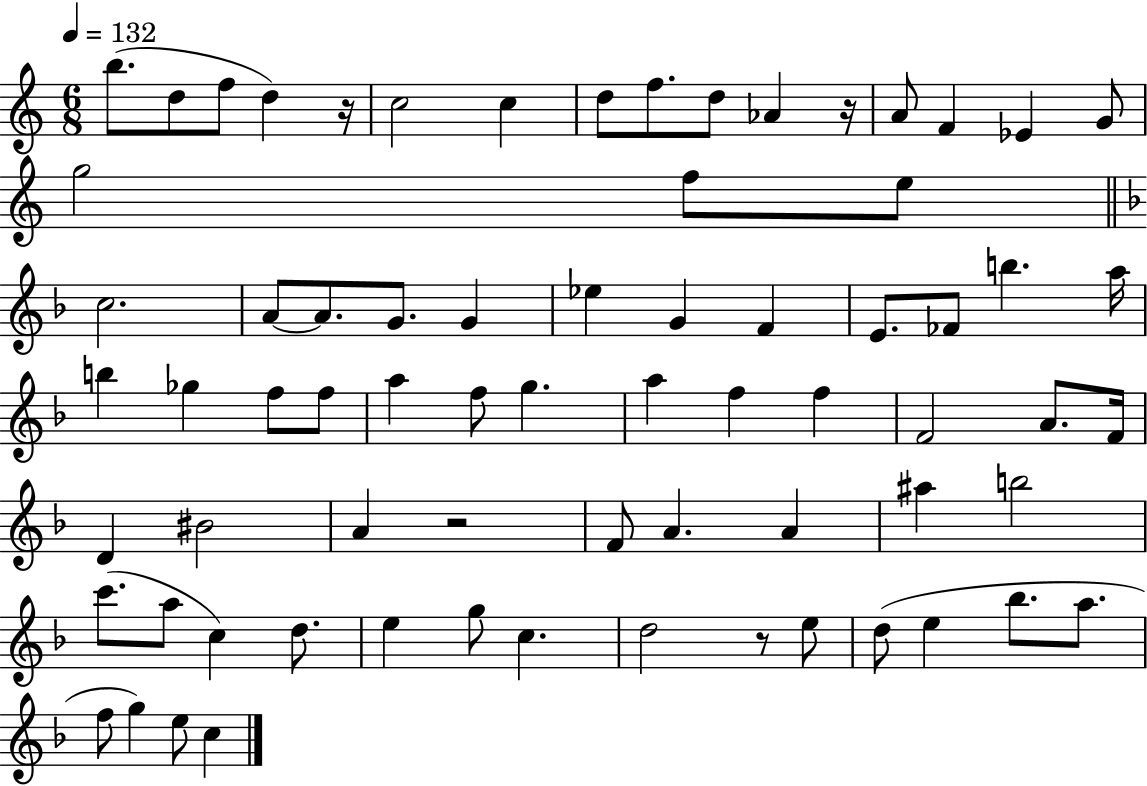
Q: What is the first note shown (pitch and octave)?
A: B5